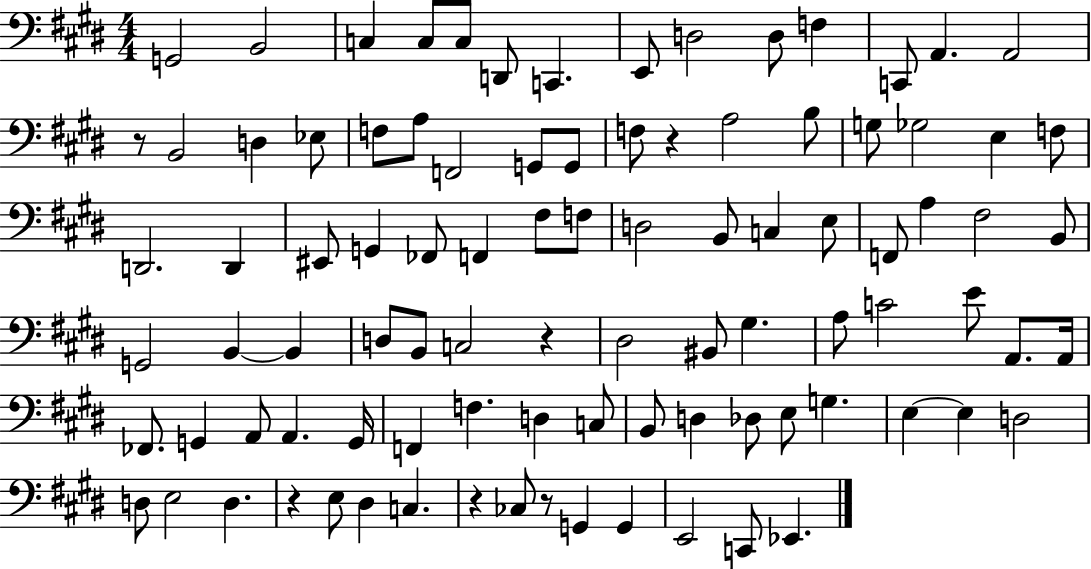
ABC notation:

X:1
T:
M:4/4
L:1/8
K:E clef=bass
=G,,4 B,,4 | =C,2 =C, =C, =D,, =C,,3 | E,, =D,4 =D, =F,2 | =C,, A,,3 A,,4 |
z B,,4 =D,2 _E, | =F, A, =F,,4 =G,, =G,, | =F, z2 A,4 B, | =G, _G,4 E,2 =F, |
=D,,6 =D,,2 | ^E,, =G,,2 _F,, =F,,2 ^F, =F, | =D,4 B,, =C,2 E, | =F,, A,2 ^F,4 B,, |
=G,,4 B,,2- B,,2 | =D, B,, =C,4 z2 | D,4 ^B,, G,3 | A, =C4 E A,,3/2 A,,/2 |
_F,,3/2 =G,,2 A,, A,,3 =G,,/2 | =F,,2 =F,3 =D,2 =C, | B,, =D,2 _D, E, =G,3 | E,2- E,2 =D,4 |
=D, E,4 =D,3 | z2 E, D,2 =C,3 | z2 _C, z =G,,2 =G,,2 | E,,4 =C,, _E,,3 |]